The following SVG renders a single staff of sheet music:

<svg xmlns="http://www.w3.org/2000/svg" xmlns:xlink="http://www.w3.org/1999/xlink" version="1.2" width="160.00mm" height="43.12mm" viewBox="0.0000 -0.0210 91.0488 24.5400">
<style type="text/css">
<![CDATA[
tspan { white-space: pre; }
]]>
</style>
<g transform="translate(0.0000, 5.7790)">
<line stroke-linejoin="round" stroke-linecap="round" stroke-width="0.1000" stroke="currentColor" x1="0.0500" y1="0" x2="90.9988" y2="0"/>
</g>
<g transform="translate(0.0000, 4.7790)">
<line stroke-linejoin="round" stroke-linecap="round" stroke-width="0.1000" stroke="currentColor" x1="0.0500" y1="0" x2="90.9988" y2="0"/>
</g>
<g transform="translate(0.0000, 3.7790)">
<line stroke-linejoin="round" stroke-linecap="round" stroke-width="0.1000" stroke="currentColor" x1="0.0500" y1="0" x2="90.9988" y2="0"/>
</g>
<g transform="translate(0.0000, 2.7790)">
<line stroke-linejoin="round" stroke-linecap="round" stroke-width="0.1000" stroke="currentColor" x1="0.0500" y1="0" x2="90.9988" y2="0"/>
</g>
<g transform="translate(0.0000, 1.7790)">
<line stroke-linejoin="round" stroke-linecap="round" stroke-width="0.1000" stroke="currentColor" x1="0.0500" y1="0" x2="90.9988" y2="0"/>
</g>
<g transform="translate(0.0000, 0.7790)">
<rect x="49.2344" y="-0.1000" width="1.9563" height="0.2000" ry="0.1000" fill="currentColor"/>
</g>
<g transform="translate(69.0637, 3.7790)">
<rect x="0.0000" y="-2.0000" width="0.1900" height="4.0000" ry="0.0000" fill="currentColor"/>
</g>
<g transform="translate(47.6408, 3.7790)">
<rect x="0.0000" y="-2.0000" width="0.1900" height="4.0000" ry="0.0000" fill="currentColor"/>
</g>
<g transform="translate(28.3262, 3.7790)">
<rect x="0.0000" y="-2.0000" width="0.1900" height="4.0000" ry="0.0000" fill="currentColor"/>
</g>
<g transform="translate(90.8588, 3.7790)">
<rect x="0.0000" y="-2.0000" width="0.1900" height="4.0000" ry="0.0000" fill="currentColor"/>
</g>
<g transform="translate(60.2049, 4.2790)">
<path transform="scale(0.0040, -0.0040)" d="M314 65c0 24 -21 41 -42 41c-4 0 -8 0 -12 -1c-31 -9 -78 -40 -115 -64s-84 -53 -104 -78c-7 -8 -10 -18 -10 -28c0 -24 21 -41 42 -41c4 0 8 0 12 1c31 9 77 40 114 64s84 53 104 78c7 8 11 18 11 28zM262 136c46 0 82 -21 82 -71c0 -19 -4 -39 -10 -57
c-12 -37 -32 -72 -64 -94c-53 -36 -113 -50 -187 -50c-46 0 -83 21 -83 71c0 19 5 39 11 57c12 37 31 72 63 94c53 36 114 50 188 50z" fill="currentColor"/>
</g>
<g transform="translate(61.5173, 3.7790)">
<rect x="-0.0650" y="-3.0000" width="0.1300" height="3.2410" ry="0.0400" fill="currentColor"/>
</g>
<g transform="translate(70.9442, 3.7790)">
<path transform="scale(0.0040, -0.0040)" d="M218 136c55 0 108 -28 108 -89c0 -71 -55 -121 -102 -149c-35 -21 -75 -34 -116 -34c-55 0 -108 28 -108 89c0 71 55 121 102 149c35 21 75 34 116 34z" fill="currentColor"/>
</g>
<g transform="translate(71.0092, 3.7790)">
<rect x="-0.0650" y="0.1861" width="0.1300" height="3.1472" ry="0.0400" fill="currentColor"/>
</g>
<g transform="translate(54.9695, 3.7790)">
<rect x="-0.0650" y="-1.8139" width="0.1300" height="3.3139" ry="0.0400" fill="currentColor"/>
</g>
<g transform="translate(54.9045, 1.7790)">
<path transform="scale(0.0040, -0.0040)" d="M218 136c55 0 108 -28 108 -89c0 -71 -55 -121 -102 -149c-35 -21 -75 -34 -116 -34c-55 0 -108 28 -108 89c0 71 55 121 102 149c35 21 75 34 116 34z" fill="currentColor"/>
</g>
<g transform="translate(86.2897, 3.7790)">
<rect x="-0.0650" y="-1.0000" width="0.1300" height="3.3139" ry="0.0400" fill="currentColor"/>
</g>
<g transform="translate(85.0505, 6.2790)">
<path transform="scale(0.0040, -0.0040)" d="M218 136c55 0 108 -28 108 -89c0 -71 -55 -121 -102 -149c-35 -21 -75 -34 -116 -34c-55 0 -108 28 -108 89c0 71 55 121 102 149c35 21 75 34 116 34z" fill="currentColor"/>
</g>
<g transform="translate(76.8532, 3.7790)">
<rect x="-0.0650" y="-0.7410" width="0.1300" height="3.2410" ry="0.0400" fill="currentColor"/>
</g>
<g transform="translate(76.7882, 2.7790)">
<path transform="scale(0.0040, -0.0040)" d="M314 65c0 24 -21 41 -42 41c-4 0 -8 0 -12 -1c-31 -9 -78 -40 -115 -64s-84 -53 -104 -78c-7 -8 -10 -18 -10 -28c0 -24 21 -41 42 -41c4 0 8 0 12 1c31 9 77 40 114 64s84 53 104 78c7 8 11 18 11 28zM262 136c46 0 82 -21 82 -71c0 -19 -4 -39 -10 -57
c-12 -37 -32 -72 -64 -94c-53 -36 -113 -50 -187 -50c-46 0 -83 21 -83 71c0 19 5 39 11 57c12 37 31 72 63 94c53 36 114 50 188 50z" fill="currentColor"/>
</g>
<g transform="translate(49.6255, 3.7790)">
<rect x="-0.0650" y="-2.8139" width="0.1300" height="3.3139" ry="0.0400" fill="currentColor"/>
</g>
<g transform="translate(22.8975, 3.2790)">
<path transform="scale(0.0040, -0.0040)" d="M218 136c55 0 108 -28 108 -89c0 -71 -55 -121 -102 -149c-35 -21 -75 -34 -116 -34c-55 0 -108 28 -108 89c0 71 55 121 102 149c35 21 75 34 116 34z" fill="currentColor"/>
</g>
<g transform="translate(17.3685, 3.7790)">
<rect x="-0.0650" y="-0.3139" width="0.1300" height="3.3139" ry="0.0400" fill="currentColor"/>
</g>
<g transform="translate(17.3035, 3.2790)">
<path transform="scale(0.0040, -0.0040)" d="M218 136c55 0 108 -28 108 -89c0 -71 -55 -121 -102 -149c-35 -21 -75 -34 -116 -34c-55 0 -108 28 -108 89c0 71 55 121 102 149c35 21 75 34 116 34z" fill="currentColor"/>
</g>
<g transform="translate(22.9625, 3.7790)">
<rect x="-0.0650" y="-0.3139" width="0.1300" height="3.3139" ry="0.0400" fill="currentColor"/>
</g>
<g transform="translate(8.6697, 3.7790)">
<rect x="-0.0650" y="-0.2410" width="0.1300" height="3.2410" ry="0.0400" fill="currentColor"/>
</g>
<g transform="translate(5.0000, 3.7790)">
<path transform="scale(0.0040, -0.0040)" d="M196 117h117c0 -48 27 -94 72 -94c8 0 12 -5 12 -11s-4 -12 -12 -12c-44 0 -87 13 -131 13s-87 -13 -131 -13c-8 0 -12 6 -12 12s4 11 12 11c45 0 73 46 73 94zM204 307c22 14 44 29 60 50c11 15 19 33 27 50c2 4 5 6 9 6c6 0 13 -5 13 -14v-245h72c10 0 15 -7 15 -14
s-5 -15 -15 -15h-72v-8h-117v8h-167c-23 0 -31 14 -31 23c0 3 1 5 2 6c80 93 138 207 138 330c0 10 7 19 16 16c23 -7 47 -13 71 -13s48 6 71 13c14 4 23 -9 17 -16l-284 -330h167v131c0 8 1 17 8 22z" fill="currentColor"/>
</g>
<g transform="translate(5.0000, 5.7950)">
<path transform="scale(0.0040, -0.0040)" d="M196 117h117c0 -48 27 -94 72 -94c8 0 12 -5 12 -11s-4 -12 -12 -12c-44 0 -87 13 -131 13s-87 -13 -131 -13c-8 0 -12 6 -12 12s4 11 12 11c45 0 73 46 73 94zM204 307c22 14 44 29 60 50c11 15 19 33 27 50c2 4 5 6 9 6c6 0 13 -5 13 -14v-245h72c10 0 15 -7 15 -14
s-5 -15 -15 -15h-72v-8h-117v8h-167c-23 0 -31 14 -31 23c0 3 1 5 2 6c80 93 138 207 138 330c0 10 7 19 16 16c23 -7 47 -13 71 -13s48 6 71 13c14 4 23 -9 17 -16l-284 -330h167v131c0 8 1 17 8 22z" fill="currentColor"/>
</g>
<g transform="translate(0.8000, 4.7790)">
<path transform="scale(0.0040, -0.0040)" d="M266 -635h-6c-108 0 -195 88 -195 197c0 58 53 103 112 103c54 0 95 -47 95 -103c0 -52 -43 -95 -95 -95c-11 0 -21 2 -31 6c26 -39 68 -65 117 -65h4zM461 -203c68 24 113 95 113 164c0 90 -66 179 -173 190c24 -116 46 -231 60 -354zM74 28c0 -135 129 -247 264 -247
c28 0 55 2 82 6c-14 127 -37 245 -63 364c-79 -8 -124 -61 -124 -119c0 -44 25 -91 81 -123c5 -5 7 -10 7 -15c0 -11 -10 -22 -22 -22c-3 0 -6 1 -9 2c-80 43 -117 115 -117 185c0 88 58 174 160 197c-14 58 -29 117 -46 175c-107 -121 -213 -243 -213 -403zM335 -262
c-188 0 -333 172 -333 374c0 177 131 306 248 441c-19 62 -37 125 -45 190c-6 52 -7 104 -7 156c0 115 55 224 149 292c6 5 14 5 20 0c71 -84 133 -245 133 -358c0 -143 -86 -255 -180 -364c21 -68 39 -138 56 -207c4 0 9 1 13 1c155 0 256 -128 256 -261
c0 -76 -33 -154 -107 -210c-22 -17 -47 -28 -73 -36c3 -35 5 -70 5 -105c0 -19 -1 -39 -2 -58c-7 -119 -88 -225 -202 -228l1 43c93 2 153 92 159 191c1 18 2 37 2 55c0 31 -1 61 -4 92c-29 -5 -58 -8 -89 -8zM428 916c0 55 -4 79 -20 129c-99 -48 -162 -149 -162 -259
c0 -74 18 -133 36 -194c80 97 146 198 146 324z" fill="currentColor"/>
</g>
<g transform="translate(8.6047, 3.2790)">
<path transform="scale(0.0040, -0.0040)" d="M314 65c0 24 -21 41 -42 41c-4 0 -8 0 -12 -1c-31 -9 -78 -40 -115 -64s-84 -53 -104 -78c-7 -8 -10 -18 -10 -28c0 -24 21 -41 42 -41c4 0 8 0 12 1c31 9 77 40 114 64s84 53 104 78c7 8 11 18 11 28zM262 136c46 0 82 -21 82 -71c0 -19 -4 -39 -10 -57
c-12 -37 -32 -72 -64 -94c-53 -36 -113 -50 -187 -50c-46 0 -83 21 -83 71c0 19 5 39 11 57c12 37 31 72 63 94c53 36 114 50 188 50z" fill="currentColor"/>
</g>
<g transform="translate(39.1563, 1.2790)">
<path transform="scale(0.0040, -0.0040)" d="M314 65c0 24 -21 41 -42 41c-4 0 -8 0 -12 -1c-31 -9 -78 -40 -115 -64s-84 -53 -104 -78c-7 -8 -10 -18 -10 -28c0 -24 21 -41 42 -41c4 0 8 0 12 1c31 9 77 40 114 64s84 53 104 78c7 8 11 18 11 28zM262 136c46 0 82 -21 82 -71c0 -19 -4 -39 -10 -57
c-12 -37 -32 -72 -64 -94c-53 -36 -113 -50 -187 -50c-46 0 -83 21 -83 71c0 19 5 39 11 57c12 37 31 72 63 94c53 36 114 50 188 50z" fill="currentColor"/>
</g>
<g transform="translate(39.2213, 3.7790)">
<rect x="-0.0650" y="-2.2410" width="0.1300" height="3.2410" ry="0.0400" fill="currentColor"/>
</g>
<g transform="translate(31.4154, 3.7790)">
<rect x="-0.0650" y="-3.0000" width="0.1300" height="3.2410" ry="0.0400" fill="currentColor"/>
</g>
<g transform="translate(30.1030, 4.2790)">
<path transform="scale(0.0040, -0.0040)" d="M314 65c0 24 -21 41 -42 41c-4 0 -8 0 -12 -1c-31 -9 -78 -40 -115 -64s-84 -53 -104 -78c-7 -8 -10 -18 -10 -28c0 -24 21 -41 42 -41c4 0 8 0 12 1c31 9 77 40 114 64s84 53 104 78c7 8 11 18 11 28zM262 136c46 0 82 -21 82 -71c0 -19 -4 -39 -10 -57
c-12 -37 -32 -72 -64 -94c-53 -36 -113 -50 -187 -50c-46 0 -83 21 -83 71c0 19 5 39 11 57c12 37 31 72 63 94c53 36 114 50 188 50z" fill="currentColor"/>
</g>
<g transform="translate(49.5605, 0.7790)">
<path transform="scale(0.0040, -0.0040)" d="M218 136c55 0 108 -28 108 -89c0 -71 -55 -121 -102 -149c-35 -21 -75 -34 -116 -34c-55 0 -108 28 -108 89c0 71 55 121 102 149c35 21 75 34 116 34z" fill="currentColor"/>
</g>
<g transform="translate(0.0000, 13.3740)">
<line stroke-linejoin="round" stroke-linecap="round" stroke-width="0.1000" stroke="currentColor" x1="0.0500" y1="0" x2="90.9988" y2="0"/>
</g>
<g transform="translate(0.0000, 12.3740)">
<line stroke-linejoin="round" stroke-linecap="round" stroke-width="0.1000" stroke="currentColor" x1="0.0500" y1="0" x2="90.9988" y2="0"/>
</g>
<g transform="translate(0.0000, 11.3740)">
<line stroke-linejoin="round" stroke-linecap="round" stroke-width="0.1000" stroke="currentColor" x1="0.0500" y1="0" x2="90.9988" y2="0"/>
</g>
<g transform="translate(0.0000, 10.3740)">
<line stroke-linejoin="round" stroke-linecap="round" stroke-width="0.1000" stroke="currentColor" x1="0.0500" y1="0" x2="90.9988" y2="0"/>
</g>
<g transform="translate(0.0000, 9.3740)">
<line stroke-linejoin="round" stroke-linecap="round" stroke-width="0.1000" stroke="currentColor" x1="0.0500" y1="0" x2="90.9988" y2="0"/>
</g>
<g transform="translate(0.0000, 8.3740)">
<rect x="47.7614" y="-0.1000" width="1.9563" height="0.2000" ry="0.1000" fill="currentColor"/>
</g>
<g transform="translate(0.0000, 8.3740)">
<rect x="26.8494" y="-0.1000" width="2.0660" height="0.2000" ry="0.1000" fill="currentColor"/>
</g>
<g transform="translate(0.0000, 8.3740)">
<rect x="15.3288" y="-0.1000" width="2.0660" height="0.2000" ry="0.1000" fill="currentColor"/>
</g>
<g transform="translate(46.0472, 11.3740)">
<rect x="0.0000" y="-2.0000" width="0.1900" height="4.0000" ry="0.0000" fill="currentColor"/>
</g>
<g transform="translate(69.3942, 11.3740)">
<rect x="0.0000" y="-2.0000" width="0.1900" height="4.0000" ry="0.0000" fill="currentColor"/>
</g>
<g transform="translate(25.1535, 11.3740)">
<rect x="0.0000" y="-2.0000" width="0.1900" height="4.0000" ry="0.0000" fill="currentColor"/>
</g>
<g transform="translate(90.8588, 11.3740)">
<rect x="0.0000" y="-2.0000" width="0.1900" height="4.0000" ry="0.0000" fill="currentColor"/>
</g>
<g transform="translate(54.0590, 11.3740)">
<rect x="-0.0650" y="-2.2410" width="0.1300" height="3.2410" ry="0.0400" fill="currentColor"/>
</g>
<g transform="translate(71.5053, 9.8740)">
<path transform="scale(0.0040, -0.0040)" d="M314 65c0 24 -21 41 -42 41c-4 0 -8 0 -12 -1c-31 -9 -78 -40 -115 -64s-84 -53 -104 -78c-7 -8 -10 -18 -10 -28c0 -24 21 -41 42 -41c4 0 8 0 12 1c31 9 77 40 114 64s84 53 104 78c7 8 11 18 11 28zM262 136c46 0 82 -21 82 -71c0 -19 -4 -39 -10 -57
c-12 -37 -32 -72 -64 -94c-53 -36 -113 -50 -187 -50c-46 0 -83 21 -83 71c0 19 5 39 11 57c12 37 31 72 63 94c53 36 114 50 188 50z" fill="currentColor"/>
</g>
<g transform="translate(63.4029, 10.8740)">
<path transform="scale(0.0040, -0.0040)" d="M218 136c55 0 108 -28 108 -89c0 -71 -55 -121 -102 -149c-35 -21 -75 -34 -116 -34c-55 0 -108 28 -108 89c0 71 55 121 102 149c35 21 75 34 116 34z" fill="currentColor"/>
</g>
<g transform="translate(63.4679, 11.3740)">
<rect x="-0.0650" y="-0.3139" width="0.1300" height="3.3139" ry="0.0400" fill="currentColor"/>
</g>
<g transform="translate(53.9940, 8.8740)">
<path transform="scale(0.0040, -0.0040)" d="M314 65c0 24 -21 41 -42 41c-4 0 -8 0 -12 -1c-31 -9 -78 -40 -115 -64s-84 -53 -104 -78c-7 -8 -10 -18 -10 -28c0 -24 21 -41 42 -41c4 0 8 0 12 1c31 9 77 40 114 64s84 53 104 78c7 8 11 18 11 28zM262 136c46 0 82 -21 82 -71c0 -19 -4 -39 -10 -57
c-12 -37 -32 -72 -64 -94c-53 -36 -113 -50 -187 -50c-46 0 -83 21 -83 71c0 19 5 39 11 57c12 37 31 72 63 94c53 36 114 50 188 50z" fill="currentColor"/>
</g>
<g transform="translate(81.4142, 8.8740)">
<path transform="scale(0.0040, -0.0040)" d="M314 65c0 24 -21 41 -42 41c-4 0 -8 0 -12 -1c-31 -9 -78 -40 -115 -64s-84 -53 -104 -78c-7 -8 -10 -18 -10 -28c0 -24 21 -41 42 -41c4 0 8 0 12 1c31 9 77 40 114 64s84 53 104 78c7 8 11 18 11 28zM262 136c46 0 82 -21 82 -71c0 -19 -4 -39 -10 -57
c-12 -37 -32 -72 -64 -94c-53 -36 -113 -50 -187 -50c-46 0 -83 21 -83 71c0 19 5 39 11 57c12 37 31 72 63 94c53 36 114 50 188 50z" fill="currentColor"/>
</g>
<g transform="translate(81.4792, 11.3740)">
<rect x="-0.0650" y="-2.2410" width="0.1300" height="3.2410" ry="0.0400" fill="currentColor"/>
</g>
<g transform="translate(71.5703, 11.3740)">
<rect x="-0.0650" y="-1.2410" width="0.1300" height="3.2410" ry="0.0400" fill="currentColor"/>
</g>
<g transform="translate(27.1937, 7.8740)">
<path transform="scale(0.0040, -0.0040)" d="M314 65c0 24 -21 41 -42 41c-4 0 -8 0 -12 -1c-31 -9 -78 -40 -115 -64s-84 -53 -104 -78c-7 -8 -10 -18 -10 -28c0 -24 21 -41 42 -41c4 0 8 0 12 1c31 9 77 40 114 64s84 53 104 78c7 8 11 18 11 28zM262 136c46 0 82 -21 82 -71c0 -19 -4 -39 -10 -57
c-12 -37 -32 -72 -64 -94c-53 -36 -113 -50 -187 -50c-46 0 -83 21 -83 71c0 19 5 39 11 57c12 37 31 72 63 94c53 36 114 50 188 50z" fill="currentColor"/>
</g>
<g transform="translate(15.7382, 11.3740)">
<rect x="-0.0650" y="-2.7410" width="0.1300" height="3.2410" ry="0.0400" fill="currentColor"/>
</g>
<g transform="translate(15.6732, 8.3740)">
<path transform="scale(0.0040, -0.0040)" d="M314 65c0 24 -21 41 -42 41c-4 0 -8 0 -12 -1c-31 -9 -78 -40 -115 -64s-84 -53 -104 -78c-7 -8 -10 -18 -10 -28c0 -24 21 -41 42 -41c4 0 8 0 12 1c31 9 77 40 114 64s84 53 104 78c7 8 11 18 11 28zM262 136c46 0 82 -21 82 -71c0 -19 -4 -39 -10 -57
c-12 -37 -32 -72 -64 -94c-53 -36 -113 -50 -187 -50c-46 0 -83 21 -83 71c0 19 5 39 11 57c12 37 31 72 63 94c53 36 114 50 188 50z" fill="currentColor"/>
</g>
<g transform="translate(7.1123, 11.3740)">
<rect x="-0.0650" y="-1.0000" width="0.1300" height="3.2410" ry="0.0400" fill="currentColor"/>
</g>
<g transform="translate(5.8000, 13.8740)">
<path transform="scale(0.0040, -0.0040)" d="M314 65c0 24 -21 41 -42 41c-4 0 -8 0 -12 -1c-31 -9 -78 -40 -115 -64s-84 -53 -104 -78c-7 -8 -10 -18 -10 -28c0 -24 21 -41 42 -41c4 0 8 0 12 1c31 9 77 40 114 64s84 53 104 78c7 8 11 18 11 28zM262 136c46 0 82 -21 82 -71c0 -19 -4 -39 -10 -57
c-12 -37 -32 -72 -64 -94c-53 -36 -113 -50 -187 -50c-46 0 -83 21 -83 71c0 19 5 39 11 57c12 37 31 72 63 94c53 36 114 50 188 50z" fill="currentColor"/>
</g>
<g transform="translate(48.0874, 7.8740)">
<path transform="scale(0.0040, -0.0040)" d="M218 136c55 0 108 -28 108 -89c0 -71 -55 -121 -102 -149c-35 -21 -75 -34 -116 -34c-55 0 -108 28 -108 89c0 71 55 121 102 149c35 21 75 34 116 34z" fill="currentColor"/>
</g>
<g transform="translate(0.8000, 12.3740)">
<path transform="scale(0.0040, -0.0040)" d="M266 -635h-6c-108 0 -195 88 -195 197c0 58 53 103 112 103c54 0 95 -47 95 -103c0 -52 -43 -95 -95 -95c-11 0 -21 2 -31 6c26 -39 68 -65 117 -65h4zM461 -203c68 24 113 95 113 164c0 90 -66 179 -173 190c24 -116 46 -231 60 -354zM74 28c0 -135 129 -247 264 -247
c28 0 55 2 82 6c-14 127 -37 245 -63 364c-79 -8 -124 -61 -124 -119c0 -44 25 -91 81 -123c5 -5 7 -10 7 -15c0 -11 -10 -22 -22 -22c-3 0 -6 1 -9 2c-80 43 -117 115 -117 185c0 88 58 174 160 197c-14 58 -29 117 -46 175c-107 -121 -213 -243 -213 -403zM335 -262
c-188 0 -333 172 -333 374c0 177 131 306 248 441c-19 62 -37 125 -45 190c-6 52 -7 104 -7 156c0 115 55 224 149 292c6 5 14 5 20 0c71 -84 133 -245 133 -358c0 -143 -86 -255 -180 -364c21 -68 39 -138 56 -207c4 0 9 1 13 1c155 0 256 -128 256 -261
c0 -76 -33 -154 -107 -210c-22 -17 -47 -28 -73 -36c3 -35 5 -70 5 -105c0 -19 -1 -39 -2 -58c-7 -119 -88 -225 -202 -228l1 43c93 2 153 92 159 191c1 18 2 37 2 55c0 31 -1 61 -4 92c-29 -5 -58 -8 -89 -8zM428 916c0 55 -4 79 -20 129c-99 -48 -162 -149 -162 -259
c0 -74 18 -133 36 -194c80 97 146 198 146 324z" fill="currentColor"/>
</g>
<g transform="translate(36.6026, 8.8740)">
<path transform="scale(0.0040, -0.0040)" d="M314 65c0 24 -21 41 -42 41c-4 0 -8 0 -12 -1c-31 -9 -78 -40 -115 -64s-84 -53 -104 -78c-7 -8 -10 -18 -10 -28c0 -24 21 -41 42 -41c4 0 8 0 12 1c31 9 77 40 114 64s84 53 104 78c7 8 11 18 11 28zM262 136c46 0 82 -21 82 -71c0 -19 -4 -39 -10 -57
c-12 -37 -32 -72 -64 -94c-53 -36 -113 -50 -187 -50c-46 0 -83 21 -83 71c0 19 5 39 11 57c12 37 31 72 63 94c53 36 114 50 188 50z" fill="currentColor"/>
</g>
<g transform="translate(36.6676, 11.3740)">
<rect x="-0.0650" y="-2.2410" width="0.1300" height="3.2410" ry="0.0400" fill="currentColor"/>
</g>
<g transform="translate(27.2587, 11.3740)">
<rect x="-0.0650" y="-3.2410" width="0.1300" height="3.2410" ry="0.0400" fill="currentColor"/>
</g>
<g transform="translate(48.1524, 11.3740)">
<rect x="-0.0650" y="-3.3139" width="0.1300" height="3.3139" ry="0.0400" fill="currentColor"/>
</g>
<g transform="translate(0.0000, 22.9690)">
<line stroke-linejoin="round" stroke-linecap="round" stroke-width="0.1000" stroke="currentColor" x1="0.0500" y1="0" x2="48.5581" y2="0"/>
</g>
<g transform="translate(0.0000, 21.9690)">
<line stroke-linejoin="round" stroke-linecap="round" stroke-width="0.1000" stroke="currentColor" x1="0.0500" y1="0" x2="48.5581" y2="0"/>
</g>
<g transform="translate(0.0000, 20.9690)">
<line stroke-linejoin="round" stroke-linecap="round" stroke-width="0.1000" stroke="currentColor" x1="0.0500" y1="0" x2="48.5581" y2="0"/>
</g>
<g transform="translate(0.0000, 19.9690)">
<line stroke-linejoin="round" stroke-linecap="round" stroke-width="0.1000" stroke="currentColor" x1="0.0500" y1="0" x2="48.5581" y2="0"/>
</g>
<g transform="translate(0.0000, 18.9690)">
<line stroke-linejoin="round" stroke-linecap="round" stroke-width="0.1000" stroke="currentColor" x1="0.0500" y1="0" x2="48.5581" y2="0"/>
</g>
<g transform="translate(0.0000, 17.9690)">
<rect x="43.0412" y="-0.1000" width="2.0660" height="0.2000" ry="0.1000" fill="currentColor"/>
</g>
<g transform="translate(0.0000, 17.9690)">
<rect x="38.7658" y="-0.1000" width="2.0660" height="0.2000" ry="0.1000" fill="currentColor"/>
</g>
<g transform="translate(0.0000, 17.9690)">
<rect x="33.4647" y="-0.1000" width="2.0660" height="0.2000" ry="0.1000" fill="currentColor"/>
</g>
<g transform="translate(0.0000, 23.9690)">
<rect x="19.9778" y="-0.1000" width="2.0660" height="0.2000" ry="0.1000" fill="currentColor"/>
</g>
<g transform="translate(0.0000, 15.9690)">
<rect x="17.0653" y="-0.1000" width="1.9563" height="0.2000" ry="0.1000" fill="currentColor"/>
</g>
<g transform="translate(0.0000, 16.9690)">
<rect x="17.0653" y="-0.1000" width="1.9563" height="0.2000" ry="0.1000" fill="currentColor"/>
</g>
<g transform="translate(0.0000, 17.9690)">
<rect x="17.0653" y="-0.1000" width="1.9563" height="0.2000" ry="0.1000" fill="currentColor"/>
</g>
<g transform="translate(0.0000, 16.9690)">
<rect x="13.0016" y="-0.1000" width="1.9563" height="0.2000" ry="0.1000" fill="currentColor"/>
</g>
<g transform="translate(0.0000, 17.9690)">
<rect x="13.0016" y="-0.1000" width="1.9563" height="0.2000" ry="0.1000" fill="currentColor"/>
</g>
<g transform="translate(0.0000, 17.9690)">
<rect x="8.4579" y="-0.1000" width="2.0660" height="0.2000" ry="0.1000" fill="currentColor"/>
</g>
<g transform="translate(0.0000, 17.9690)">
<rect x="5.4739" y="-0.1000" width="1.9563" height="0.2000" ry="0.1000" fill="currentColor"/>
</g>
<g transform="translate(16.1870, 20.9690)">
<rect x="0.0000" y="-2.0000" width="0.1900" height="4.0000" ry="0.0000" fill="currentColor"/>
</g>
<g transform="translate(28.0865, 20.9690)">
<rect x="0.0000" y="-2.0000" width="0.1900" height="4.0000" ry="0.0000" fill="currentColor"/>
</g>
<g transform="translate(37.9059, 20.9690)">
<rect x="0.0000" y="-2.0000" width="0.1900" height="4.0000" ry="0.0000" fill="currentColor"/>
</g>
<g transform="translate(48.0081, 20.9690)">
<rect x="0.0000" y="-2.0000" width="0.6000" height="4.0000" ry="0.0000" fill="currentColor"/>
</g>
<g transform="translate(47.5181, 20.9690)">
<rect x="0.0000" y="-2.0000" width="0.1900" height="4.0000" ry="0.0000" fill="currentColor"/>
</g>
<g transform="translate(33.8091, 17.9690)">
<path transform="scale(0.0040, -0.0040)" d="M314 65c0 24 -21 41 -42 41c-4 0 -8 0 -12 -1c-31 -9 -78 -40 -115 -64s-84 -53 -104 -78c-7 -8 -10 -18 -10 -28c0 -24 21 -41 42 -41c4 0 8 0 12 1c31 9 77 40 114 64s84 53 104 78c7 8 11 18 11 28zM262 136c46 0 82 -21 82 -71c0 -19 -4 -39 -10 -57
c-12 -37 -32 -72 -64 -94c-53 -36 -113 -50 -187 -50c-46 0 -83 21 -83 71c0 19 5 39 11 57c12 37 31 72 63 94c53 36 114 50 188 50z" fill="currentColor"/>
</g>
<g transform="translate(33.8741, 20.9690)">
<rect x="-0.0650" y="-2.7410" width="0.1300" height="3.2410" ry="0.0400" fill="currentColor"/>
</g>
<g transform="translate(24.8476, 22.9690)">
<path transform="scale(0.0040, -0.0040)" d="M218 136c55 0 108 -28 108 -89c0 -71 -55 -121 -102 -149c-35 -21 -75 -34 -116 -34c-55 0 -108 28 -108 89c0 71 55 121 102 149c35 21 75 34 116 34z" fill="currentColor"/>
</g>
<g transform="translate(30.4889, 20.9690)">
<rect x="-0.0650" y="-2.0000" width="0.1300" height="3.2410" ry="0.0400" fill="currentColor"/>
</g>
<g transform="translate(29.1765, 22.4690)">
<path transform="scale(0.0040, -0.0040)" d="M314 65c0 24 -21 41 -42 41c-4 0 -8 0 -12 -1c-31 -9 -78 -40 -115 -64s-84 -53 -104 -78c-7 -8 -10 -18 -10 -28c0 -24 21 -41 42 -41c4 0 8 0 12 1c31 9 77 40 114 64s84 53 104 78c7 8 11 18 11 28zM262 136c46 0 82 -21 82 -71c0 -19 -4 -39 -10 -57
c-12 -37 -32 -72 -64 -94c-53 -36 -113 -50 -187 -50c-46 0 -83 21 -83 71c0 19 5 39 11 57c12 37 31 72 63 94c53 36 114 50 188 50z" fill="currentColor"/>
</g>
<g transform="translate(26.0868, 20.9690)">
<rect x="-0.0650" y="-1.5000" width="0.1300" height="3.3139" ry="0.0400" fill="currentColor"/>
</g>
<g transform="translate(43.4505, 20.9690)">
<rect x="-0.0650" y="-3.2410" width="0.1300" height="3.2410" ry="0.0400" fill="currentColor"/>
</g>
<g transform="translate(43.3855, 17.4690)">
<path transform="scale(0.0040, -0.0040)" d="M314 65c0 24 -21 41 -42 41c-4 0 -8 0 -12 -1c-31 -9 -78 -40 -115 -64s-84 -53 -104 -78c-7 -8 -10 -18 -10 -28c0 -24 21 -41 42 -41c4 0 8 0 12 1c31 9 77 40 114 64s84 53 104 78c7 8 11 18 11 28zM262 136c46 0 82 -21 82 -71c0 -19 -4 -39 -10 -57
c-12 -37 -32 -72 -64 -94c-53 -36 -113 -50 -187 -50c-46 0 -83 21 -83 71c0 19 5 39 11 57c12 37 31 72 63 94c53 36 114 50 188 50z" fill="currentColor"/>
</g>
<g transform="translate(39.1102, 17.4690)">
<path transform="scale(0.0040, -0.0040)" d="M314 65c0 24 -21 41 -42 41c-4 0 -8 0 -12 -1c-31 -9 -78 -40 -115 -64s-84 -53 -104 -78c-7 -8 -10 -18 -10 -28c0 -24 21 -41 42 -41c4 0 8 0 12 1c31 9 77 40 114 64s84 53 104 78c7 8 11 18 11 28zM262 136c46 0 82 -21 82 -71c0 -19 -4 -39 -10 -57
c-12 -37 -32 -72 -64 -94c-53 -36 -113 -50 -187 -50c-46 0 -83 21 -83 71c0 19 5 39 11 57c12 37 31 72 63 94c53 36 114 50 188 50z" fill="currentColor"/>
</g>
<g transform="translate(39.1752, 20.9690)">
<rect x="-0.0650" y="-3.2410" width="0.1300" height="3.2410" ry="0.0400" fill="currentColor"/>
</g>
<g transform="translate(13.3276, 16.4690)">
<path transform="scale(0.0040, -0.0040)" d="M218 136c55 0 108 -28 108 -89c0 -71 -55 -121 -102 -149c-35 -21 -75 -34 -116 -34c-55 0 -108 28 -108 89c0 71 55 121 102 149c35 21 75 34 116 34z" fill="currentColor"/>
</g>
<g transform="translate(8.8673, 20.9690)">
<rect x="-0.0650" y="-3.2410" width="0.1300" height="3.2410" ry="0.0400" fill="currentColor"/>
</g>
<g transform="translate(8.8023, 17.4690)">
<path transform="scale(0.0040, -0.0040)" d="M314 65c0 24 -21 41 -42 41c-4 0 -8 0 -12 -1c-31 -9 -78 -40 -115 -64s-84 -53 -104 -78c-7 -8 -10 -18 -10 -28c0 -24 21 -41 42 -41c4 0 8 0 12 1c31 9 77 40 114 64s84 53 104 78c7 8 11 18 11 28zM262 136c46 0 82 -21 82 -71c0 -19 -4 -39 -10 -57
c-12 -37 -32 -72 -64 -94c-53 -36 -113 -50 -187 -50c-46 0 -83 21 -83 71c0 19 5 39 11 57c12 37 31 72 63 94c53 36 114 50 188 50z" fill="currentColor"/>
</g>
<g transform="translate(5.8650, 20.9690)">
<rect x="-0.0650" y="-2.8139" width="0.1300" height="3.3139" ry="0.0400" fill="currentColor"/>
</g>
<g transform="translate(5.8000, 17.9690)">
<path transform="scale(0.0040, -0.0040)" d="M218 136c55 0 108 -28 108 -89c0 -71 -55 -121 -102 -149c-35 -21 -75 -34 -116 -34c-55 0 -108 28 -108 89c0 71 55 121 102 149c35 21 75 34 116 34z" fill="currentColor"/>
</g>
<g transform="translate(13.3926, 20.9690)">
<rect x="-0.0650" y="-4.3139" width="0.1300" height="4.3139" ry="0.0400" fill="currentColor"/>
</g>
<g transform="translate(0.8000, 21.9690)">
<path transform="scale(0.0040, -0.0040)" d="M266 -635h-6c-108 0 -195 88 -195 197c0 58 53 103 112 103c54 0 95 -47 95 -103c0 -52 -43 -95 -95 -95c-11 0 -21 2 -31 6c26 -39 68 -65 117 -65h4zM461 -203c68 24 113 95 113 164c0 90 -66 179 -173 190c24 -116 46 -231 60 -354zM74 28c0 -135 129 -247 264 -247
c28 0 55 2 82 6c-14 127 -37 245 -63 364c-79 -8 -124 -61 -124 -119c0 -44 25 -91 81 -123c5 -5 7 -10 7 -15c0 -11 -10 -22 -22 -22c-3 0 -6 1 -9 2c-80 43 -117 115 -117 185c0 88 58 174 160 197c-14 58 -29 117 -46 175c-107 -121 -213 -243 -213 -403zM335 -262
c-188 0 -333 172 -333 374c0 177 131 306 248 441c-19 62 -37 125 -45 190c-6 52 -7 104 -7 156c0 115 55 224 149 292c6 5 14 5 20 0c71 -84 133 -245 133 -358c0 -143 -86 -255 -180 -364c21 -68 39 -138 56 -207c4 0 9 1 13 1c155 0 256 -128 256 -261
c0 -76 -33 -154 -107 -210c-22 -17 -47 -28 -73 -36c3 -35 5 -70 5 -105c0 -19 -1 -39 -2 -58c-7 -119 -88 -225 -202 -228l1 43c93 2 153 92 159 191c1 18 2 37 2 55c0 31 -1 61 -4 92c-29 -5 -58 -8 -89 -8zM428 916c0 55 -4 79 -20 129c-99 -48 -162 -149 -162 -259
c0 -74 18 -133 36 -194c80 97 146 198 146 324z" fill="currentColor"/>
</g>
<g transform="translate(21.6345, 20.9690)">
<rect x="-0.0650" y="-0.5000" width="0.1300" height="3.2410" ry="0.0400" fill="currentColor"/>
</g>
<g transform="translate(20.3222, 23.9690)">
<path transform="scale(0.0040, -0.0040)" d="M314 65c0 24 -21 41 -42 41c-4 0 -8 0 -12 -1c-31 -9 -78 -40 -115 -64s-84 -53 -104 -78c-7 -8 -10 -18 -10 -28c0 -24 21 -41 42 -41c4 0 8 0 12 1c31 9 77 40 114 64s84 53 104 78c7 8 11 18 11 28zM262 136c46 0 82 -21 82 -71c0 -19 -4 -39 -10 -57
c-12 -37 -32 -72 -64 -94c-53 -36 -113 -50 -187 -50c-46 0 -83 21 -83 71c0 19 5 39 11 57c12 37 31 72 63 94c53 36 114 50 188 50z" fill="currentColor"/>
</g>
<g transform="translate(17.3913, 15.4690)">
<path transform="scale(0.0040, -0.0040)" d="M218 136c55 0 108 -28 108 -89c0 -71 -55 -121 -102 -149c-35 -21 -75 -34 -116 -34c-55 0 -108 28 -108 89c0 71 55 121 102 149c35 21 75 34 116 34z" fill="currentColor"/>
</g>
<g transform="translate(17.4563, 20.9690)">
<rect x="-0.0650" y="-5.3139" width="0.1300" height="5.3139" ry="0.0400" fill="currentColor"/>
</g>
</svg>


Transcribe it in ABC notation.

X:1
T:
M:4/4
L:1/8
K:C
c4 c2 c2 | A4 g4 | a2 f2 A4 | B2 d4 D2 |
D4 a4 | b4 g4 | b2 g4 c2 | e4 g4 |
a2 b4 d'2 | f'2 C4 E2 | F4 a4 | b4 b4 |]